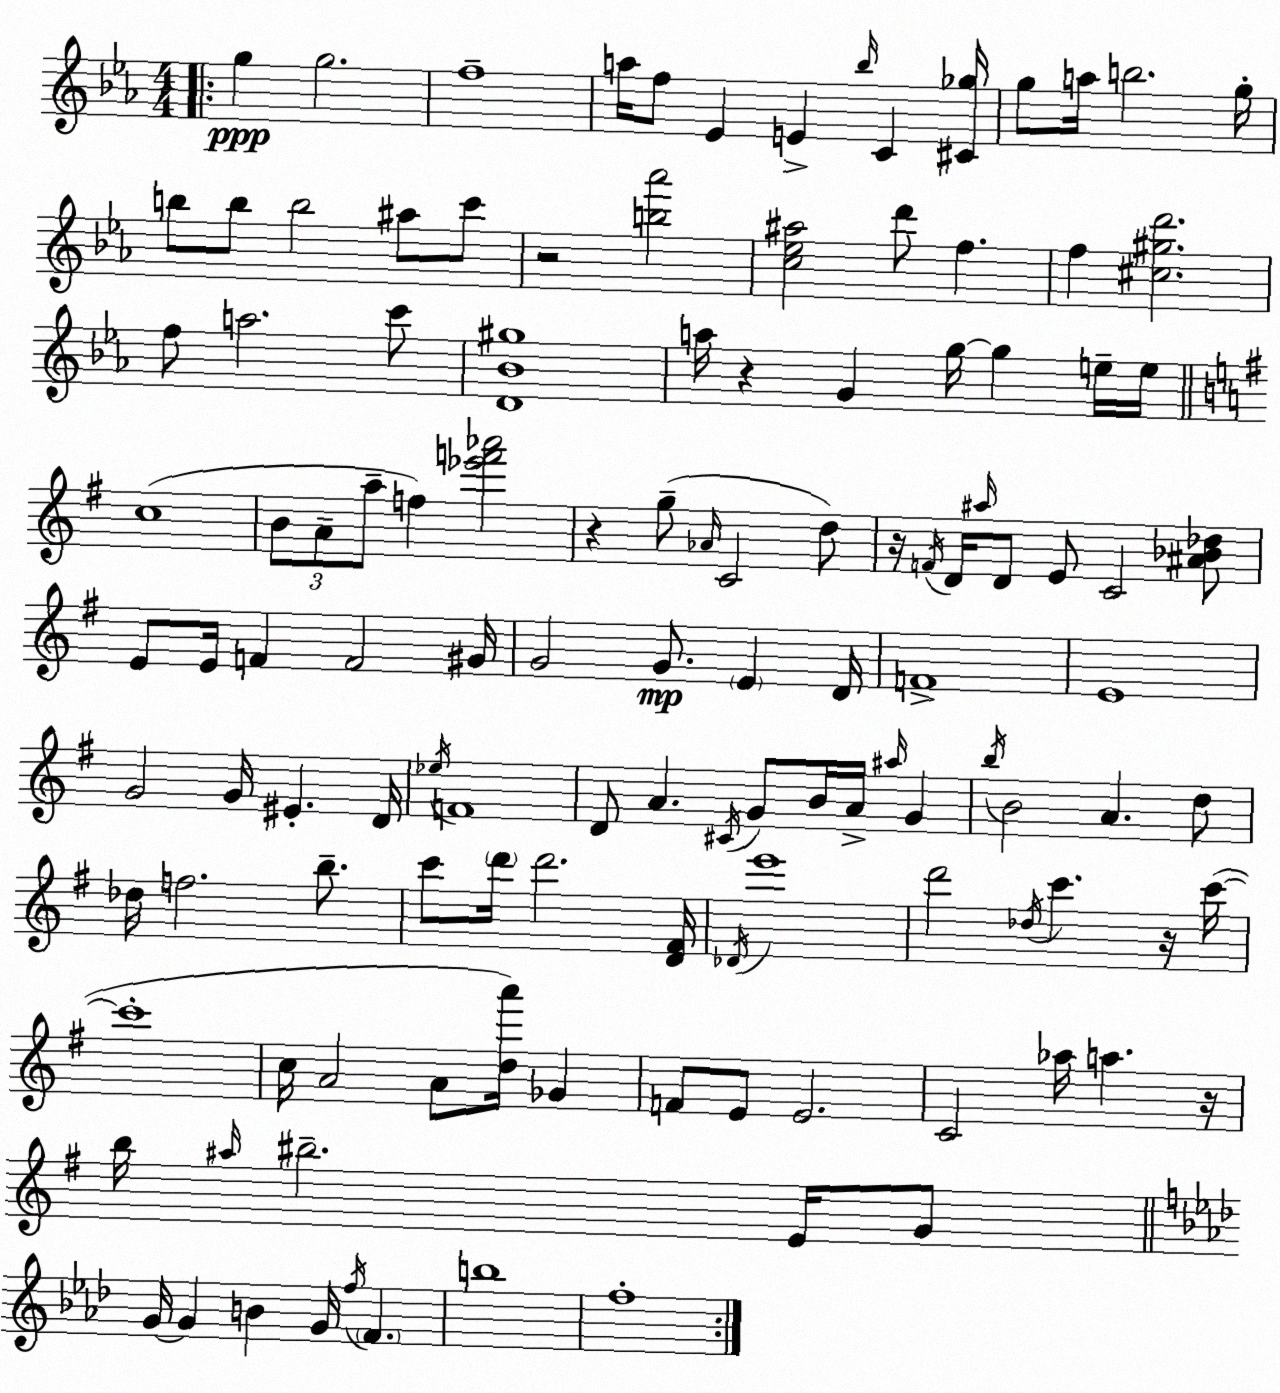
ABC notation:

X:1
T:
M:4/4
L:1/8
K:Eb
|: !ppp!g2 g6 | !tenuto!f8 | =a/2 f E2 !accent!=E2 {b/2} C2 [^C_g]/2 | g =a/2 =b6 .g/2 |
=b =b =b4 ^a c' | z4 [=ba']4 | [ce^a]4 d' f3 | f2 [^c^gd']6 |
f =a6 c' | [DB^g]8 | =a/2 z2 G2 g/2- g2 !tenuto!=e/2 =e/2 ||
K:G
(c8 | (3B !tenuto!A !tenuto!a =f2) [_e'=f'_a']4 | z2 (!tenuto!g {_A/2} C4 d) | z/2 {/=F/2} D/2 {^a/2} D E C4 [^A_B_d] |
E E/2 =F2 =F4 ^G/2 | G4 !mp!G3/2 E2 D/2 | !accent!=F8 | E8 |
G4 G/2 .^E3 D/2 | {/_e/2} =F8 | D A3 {/^C/2} G B/2 !accent!A/2 {^a/2} G2 | {/b/2} B4 A3 d |
_d/2 =f6 !tenuto!b3/2 | c' d'/2 d'6 [DF]/2 | {/_D/2} e'8 | d'4 {/_d/2} c'3 z/2 (c'/2- |
.c'8 | c/2 A4 A [da']/2) _G2 | =F E E6 | C4 _a/2 =a3 z/2 |
b/2 {^a/2} !tenuto!^b6 E/2 G ||
K:Ab
G/2- G2 =B2 G/2 {/f/2} F3 | =b8 | .f8 :|